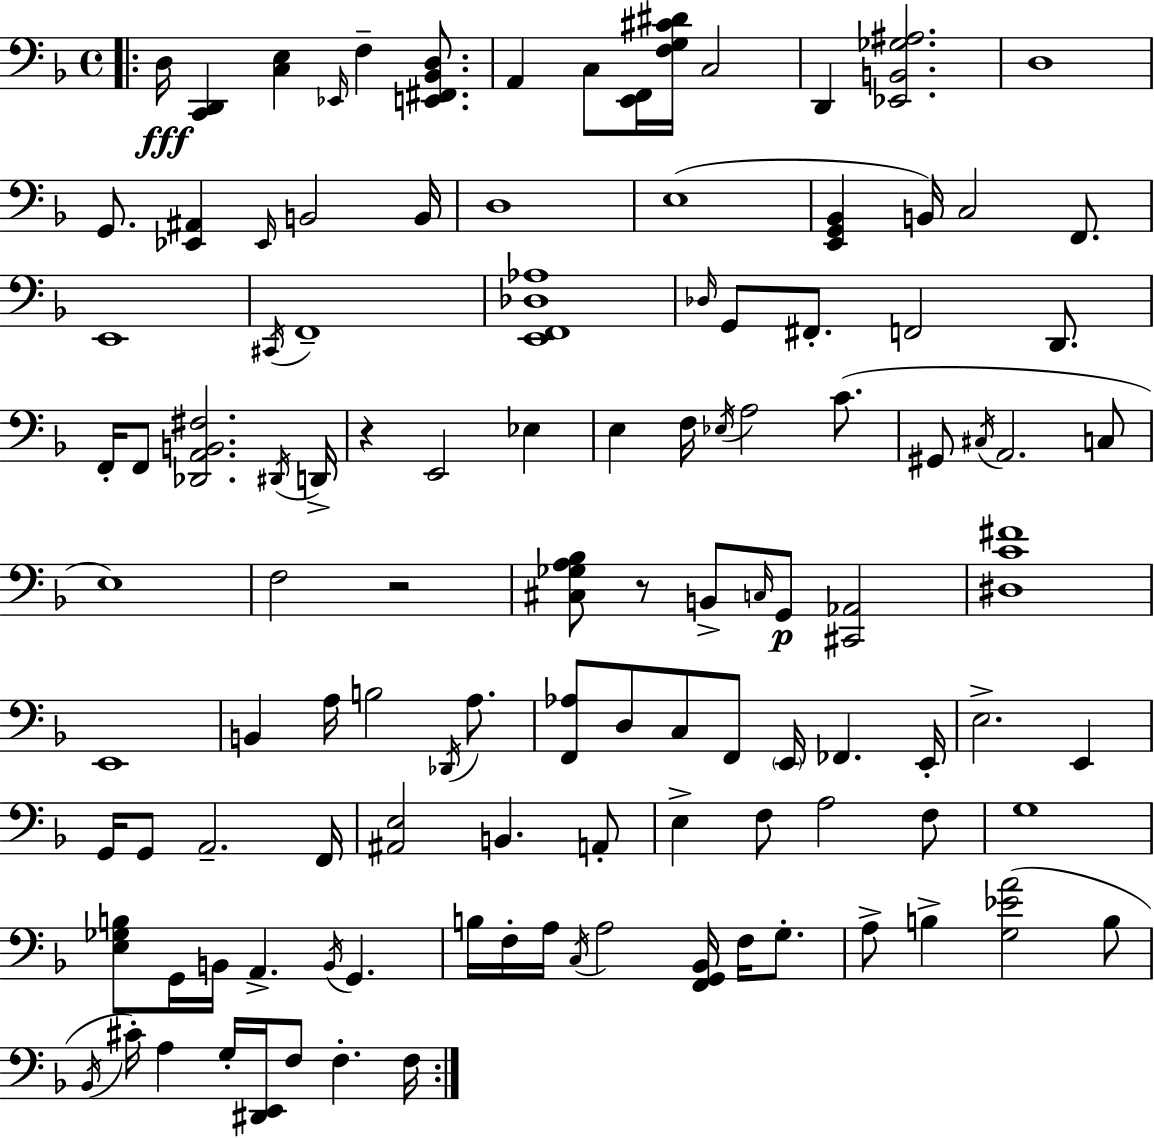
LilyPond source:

{
  \clef bass
  \time 4/4
  \defaultTimeSignature
  \key f \major
  \repeat volta 2 { \bar ".|:" d16\fff <c, d,>4 <c e>4 \grace { ees,16 } f4-- <e, fis, bes, d>8. | a,4 c8 <e, f,>16 <f g cis' dis'>16 c2 | d,4 <ees, b, ges ais>2. | d1 | \break g,8. <ees, ais,>4 \grace { ees,16 } b,2 b,16 | d1 | e1( | <e, g, bes,>4 b,16) c2 f,8. | \break e,1 | \acciaccatura { cis,16 } f,1-- | <e, f, des aes>1 | \grace { des16 } g,8 fis,8.-. f,2 d,8. | \break f,16-. f,8 <des, a, b, fis>2. \acciaccatura { dis,16 } d,16-> | r4 e,2 ees4 | e4 f16 \acciaccatura { ees16 } a2 c'8.( | gis,8 \acciaccatura { cis16 } a,2. c8 | \break e1) | f2 r2 | <cis ges a bes>8 r8 b,8-> \grace { c16 }\p g,8 <cis, aes,>2 | <dis c' fis'>1 | \break e,1 | b,4 a16 b2 \acciaccatura { des,16 } a8. | <f, aes>8 d8 c8 f,8 \parenthesize e,16 fes,4. e,16-. | e2.-> e,4 | \break g,16 g,8 a,2.-- f,16 | <ais, e>2 b,4. a,8-. | e4-> f8 a2 f8 | g1 | \break <e ges b>8 g,16 b,16 a,4.-> \acciaccatura { b,16 } g,4. | b16 f16-. a16 \acciaccatura { c16 } a2 <f, g, bes,>16 f16 g8.-. | a8-> b4-> <g ees' a'>2( b8 | \acciaccatura { bes,16 }) cis'16-. a4 g16-. <dis, e,>16 f8 f4.-. f16 | \break }
}